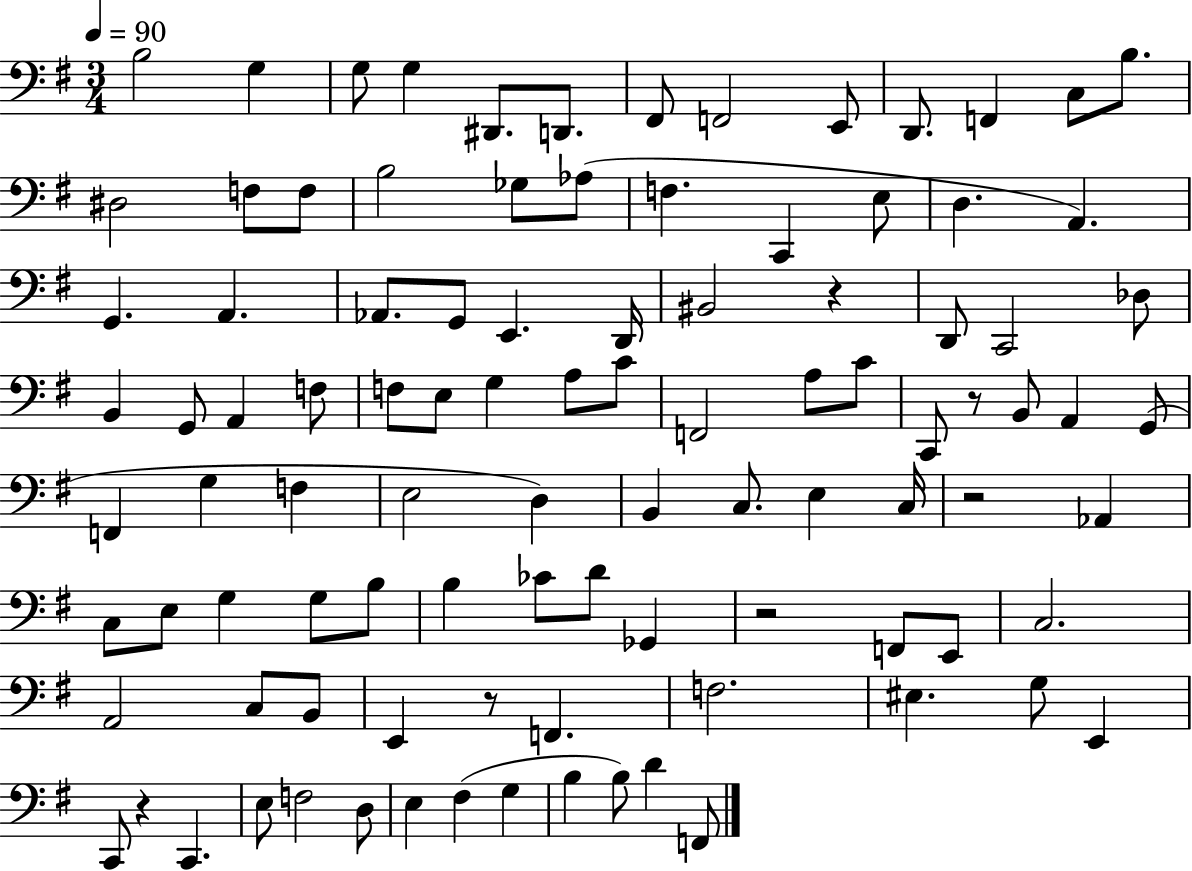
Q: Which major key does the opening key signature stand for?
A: G major